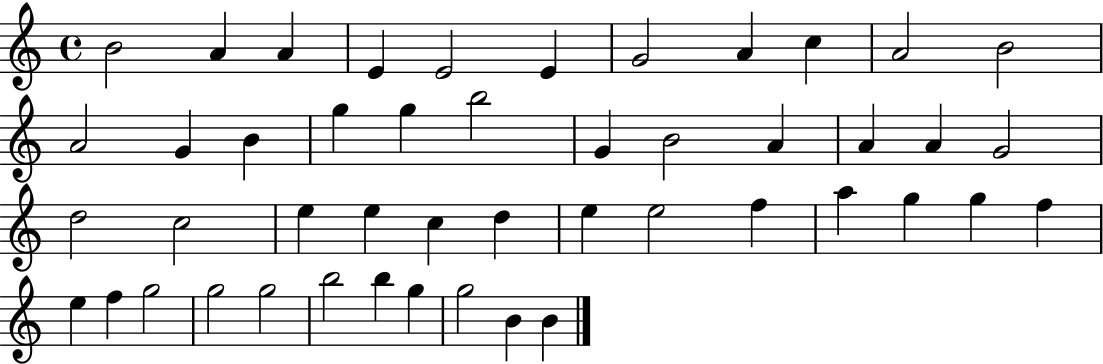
B4/h A4/q A4/q E4/q E4/h E4/q G4/h A4/q C5/q A4/h B4/h A4/h G4/q B4/q G5/q G5/q B5/h G4/q B4/h A4/q A4/q A4/q G4/h D5/h C5/h E5/q E5/q C5/q D5/q E5/q E5/h F5/q A5/q G5/q G5/q F5/q E5/q F5/q G5/h G5/h G5/h B5/h B5/q G5/q G5/h B4/q B4/q